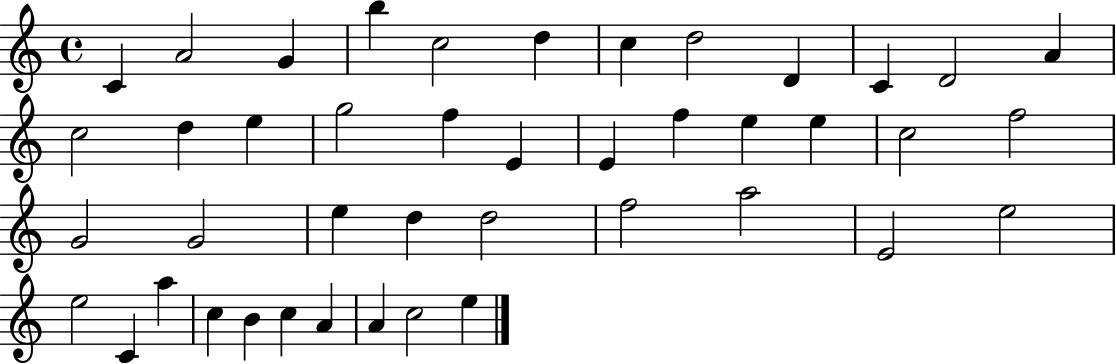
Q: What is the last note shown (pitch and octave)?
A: E5